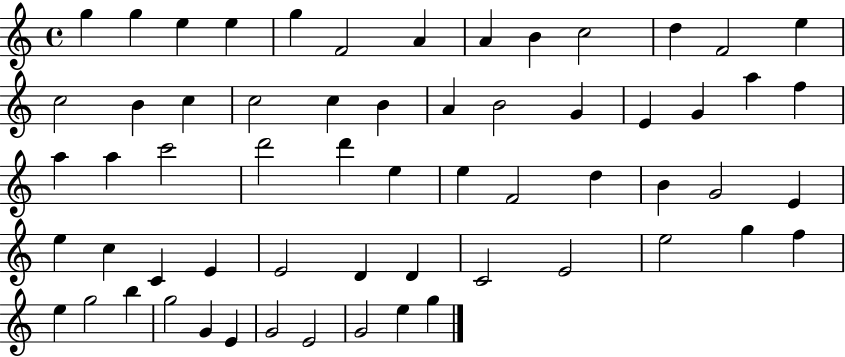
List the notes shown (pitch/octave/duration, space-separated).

G5/q G5/q E5/q E5/q G5/q F4/h A4/q A4/q B4/q C5/h D5/q F4/h E5/q C5/h B4/q C5/q C5/h C5/q B4/q A4/q B4/h G4/q E4/q G4/q A5/q F5/q A5/q A5/q C6/h D6/h D6/q E5/q E5/q F4/h D5/q B4/q G4/h E4/q E5/q C5/q C4/q E4/q E4/h D4/q D4/q C4/h E4/h E5/h G5/q F5/q E5/q G5/h B5/q G5/h G4/q E4/q G4/h E4/h G4/h E5/q G5/q